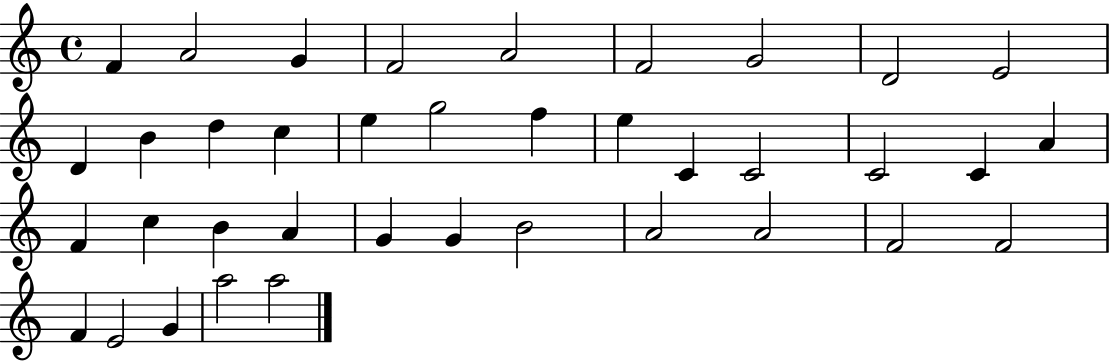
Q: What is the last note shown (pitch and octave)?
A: A5